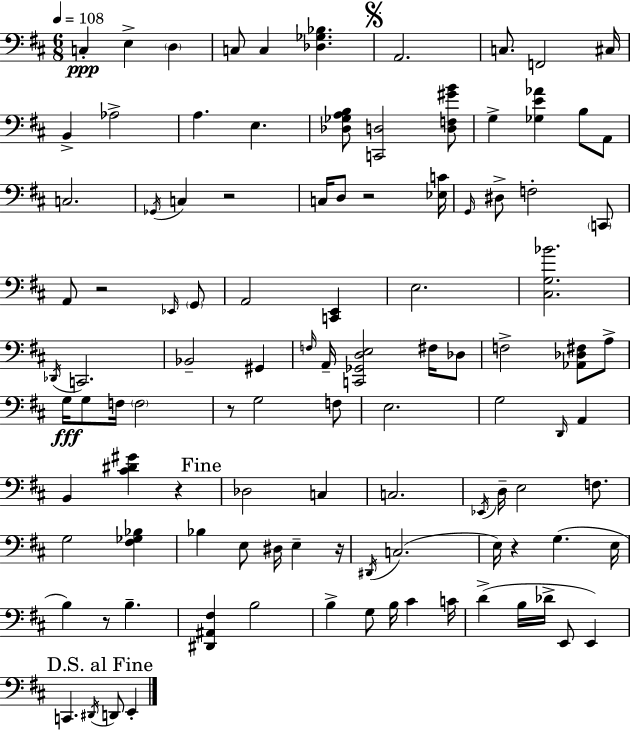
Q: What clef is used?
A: bass